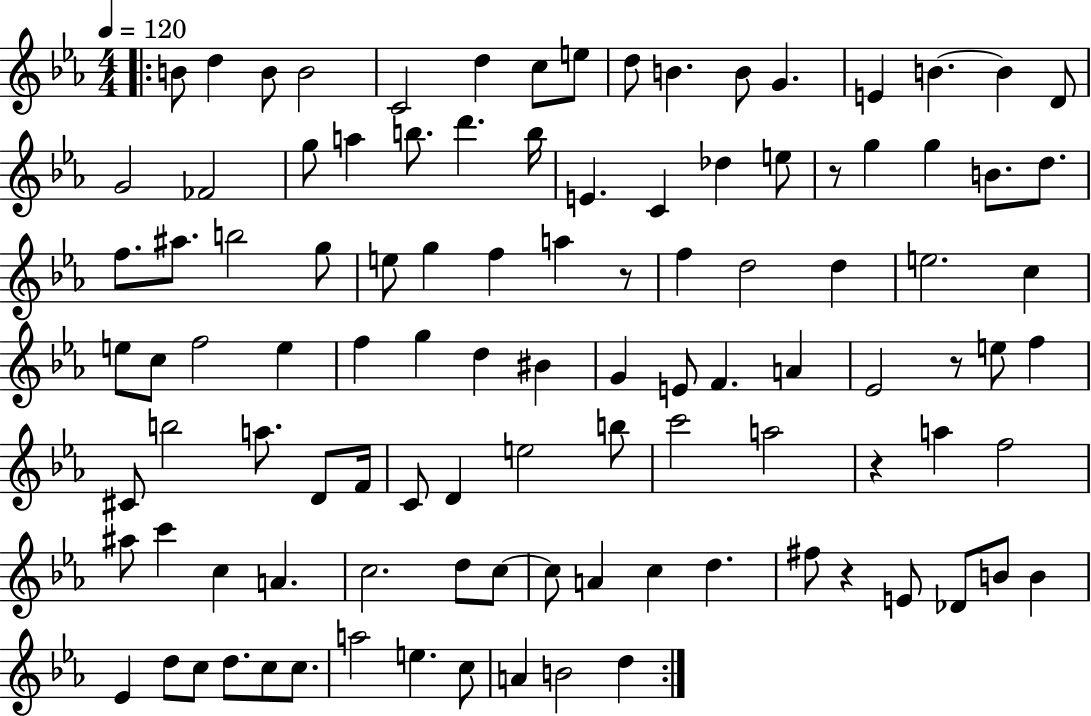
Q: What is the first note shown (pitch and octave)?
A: B4